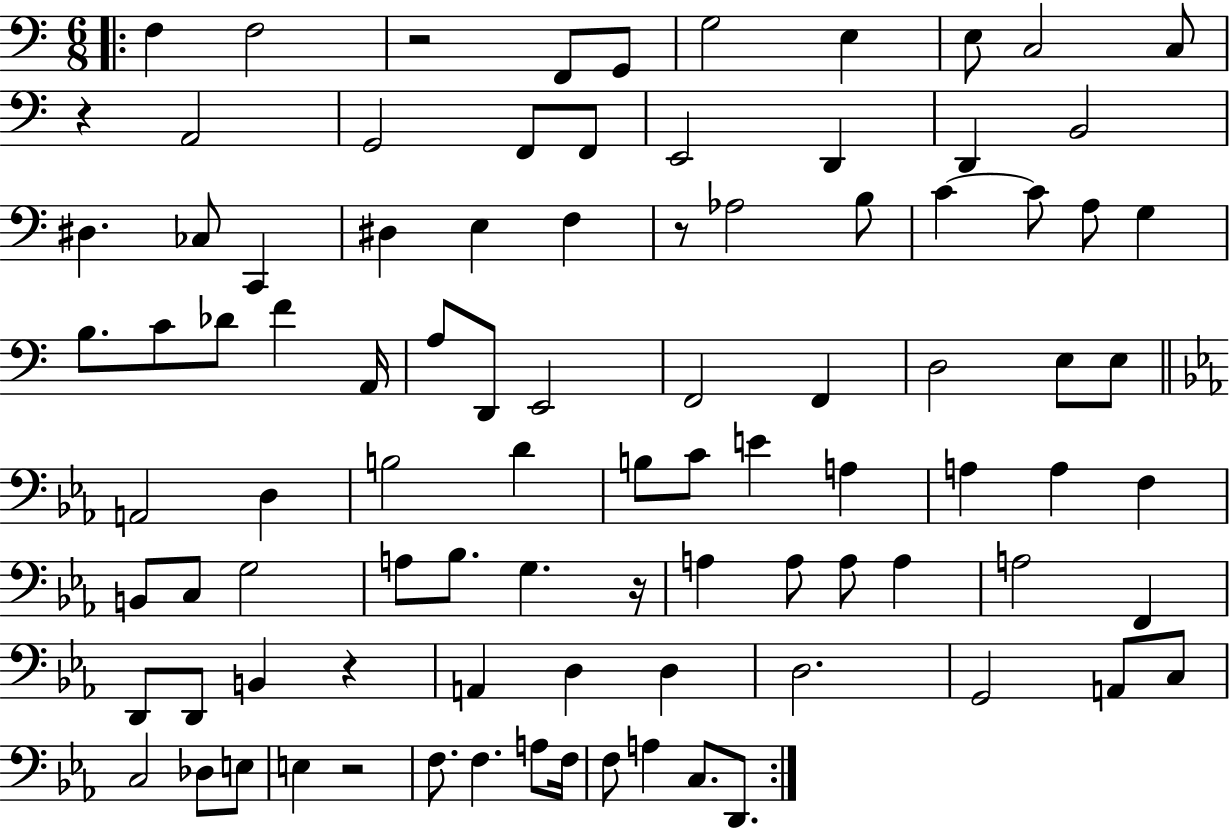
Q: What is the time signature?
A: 6/8